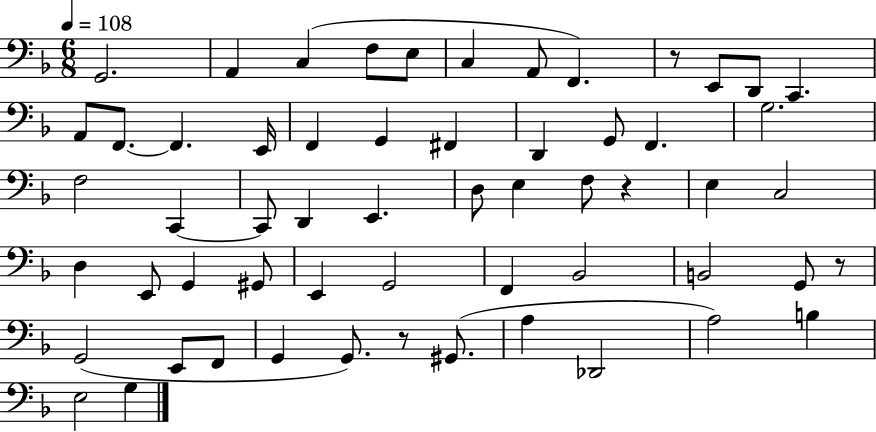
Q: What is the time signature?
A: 6/8